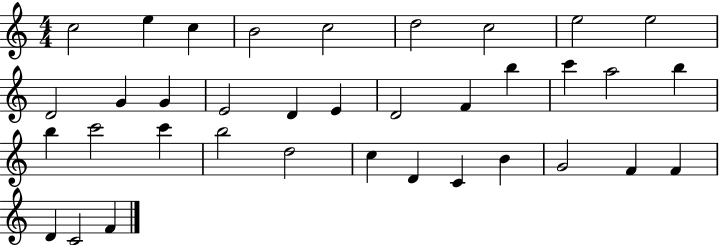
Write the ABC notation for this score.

X:1
T:
M:4/4
L:1/8
K:C
c4 e2 c2 | B4 c4 | d4 c4 | e4 e4 |
D4 G2 G2 | E4 D2 E2 | D4 F2 b2 | c'2 a4 b2 |
b2 c'4 c'2 | b4 d4 | c2 D2 C2 B2 | G4 F2 F2 |
D2 C4 F2 |]